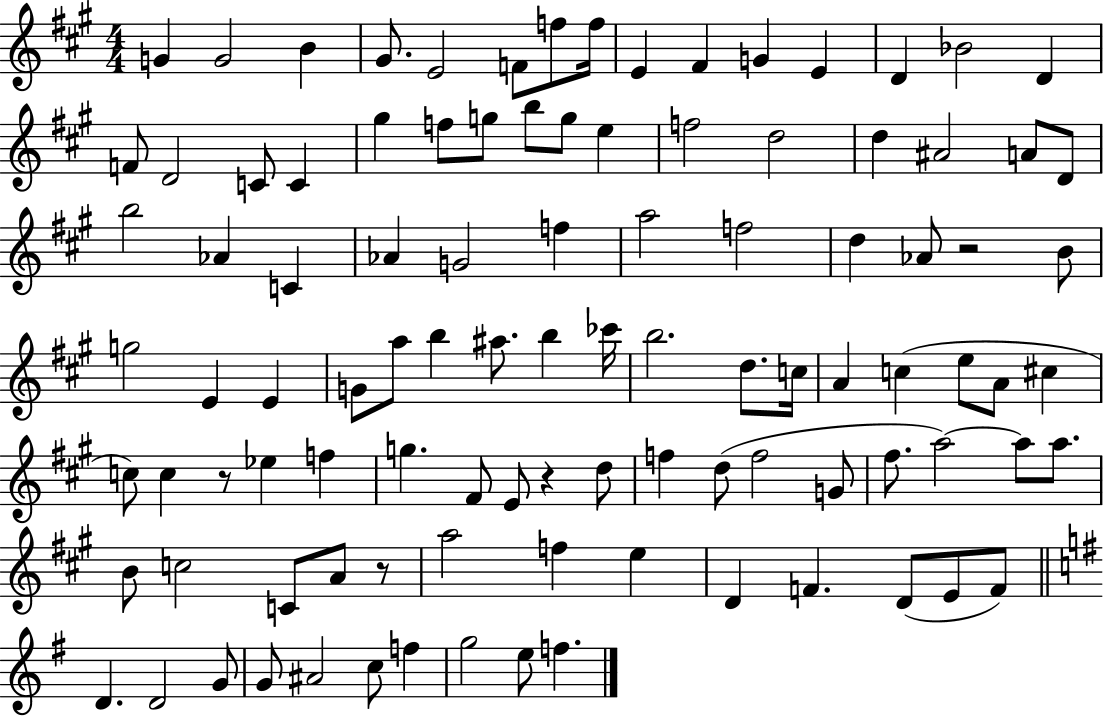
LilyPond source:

{
  \clef treble
  \numericTimeSignature
  \time 4/4
  \key a \major
  g'4 g'2 b'4 | gis'8. e'2 f'8 f''8 f''16 | e'4 fis'4 g'4 e'4 | d'4 bes'2 d'4 | \break f'8 d'2 c'8 c'4 | gis''4 f''8 g''8 b''8 g''8 e''4 | f''2 d''2 | d''4 ais'2 a'8 d'8 | \break b''2 aes'4 c'4 | aes'4 g'2 f''4 | a''2 f''2 | d''4 aes'8 r2 b'8 | \break g''2 e'4 e'4 | g'8 a''8 b''4 ais''8. b''4 ces'''16 | b''2. d''8. c''16 | a'4 c''4( e''8 a'8 cis''4 | \break c''8) c''4 r8 ees''4 f''4 | g''4. fis'8 e'8 r4 d''8 | f''4 d''8( f''2 g'8 | fis''8. a''2~) a''8 a''8. | \break b'8 c''2 c'8 a'8 r8 | a''2 f''4 e''4 | d'4 f'4. d'8( e'8 f'8) | \bar "||" \break \key e \minor d'4. d'2 g'8 | g'8 ais'2 c''8 f''4 | g''2 e''8 f''4. | \bar "|."
}